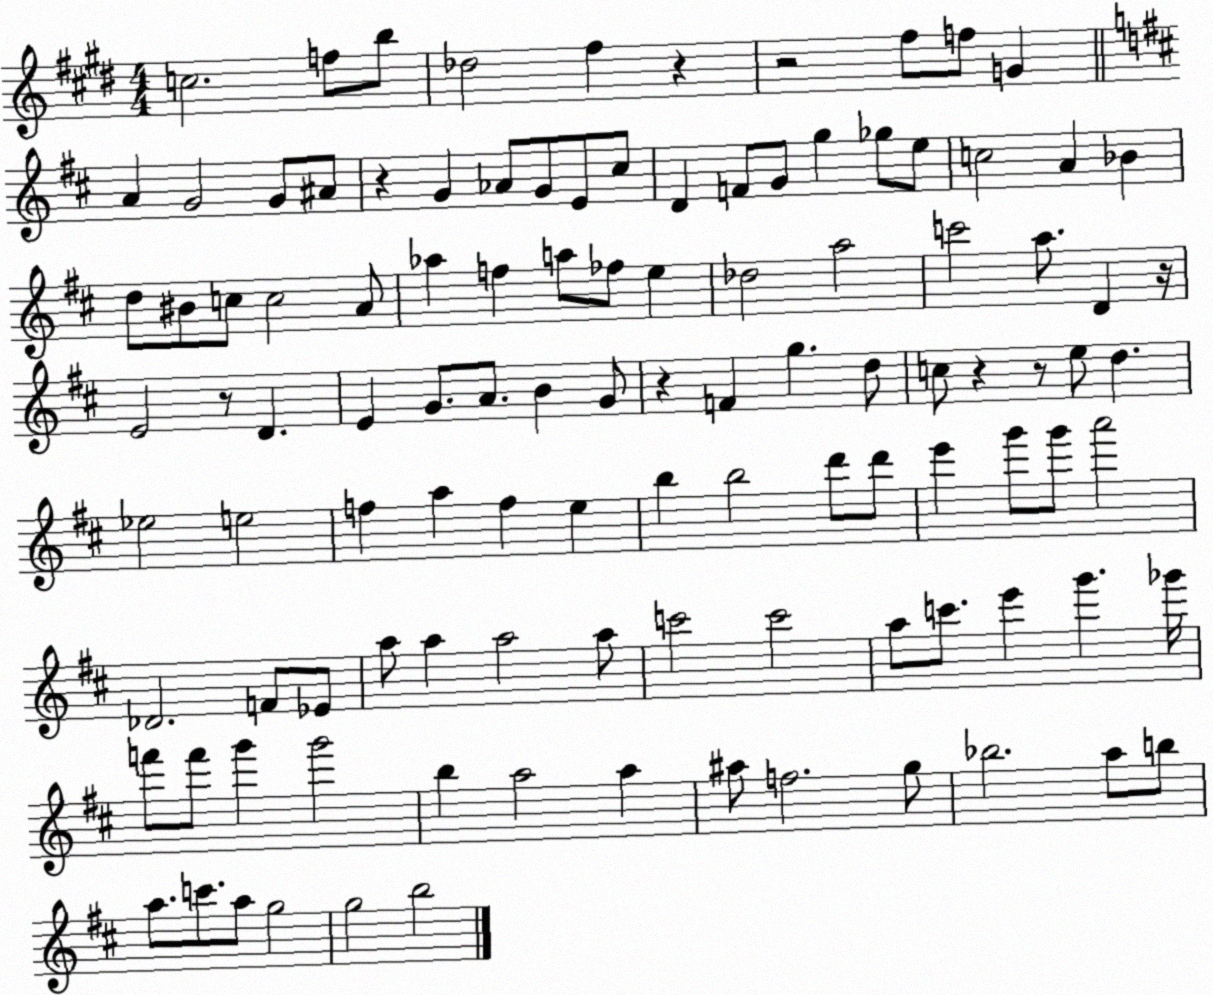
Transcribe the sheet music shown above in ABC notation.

X:1
T:
M:4/4
L:1/8
K:E
=c6 =f b | _d4 f2 z2 | z4 f =f =G2 ||
K:D
A2 G4 G ^A | z2 G2 _A G E c | D2 =F G g2 _g e | =c4 A2 _B2 |
d ^B =c =c4 A | _a2 =f2 =a _f e2 | _d4 a4 | =c'4 a3/2 D2 z/2 |
E4 z D3 | E2 G3/2 A3/2 B2 G | z2 =F2 g3 d | =c z2 z e d3 |
_e4 =e4 | =f2 a2 =f2 e2 | b2 b4 d' d' | e'2 g' g' a'4 |
_D6 =F _E | a a2 a4 a | =c'4 =c'4 | a =c'3/2 e'2 g'3 _g'/2 |
=f' =f' g'2 g'4 | b2 a4 a2 | ^a =f6 g | _b6 a =b |
a3/2 =c'3/2 a g4 | g4 b4 |]